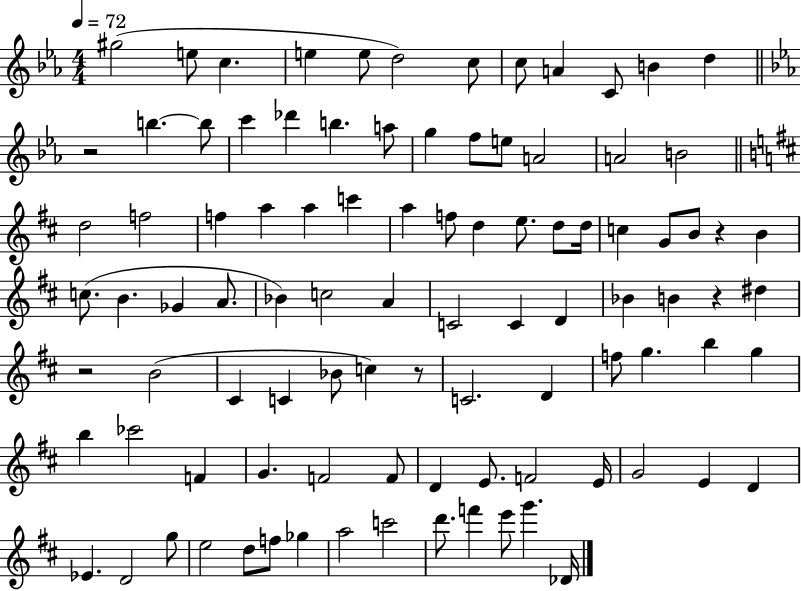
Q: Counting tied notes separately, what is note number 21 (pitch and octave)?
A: E5